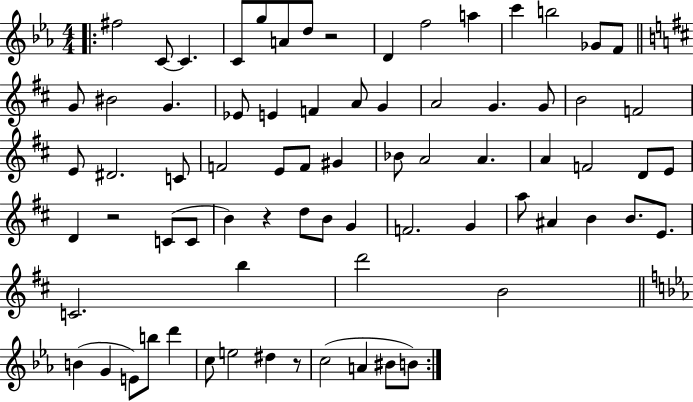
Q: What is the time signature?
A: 4/4